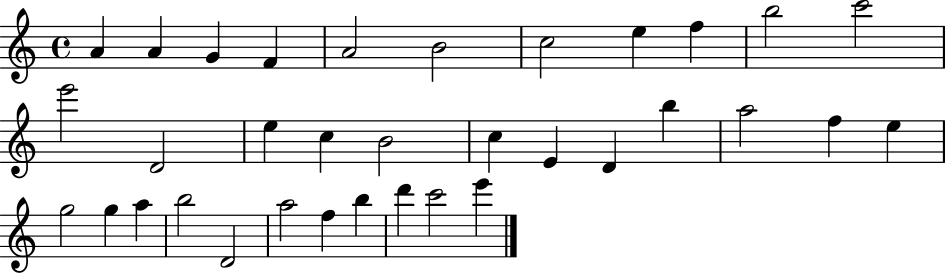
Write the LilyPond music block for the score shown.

{
  \clef treble
  \time 4/4
  \defaultTimeSignature
  \key c \major
  a'4 a'4 g'4 f'4 | a'2 b'2 | c''2 e''4 f''4 | b''2 c'''2 | \break e'''2 d'2 | e''4 c''4 b'2 | c''4 e'4 d'4 b''4 | a''2 f''4 e''4 | \break g''2 g''4 a''4 | b''2 d'2 | a''2 f''4 b''4 | d'''4 c'''2 e'''4 | \break \bar "|."
}